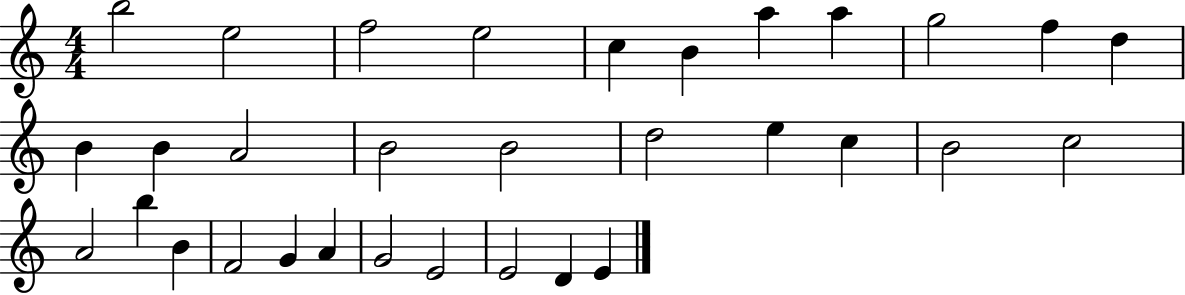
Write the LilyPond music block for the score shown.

{
  \clef treble
  \numericTimeSignature
  \time 4/4
  \key c \major
  b''2 e''2 | f''2 e''2 | c''4 b'4 a''4 a''4 | g''2 f''4 d''4 | \break b'4 b'4 a'2 | b'2 b'2 | d''2 e''4 c''4 | b'2 c''2 | \break a'2 b''4 b'4 | f'2 g'4 a'4 | g'2 e'2 | e'2 d'4 e'4 | \break \bar "|."
}